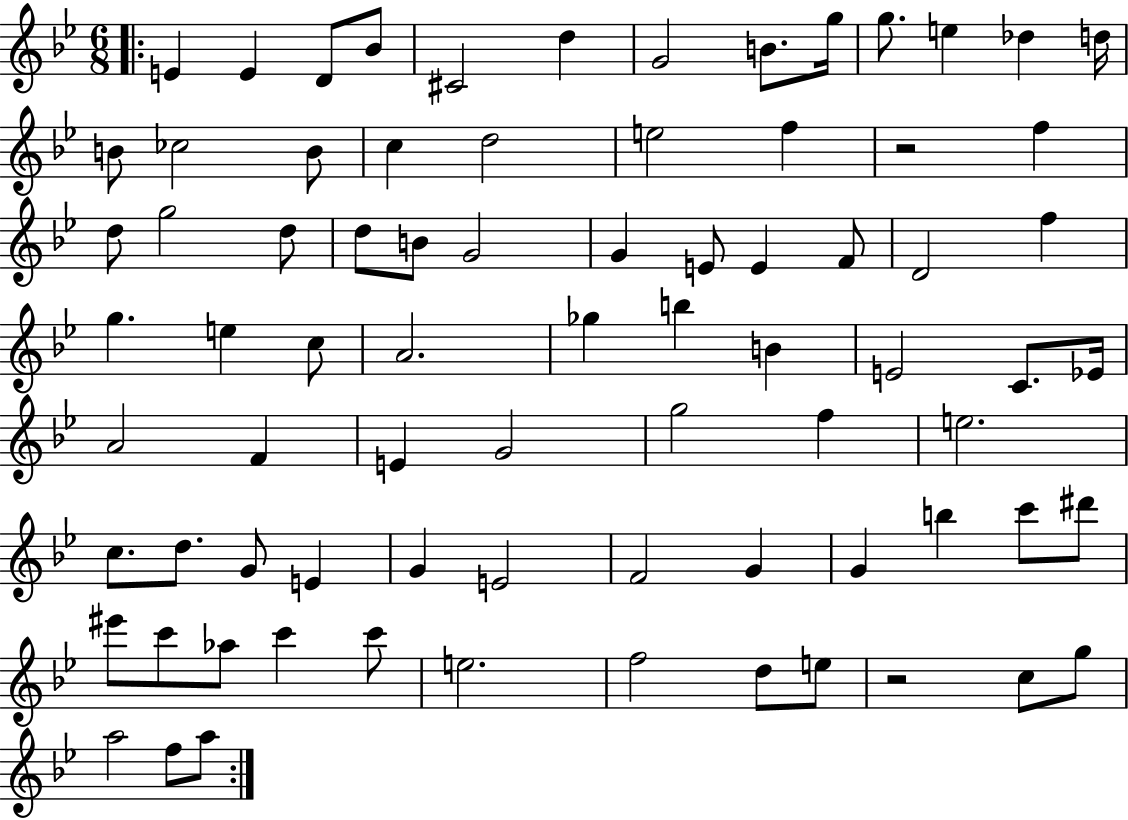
X:1
T:
M:6/8
L:1/8
K:Bb
|: =E2 =E2 D B | ^C4 d2 | G4 =B3/2 g/2 | g3/2 =e2 _d2 =d/2 |
=B _c4 =B | c2 d4 | =e4 f2 | z4 f2 |
d g4 d | d =B G4 | G2 =E =E2 F | D4 f2 |
g3 =e2 c | A6 | _g2 =b2 =B2 | =E4 C3/2 _E/2 |
A4 F2 | =E2 G4 | g4 f2 | =e6 |
c3/2 d3/2 G =E2 | G2 =E4 | F4 G2 | G2 =b2 c' ^d' |
^e' c' _a c'2 c' | =e6 | f4 d =e | z4 c g |
a4 f a :|